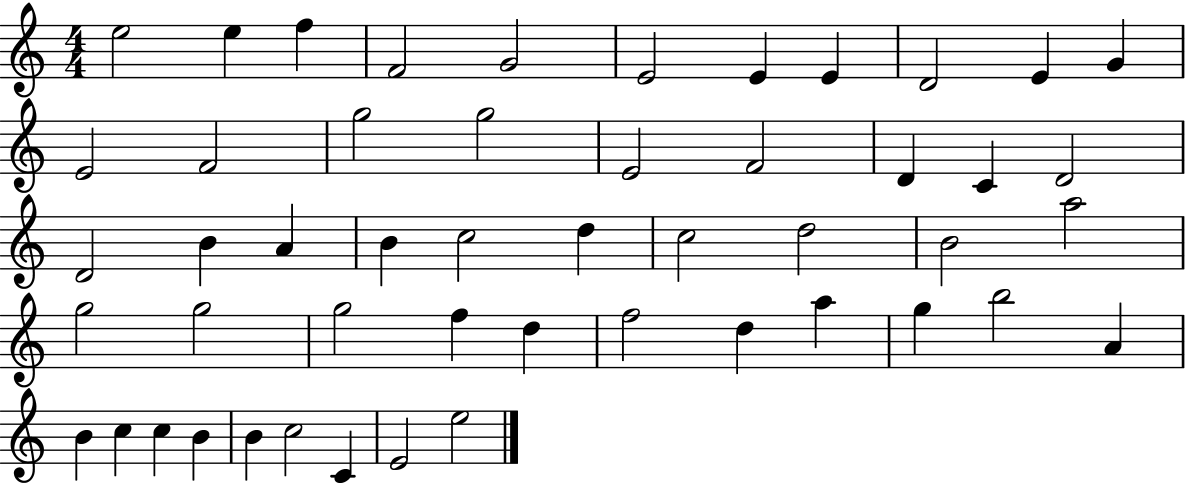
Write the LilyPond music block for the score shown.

{
  \clef treble
  \numericTimeSignature
  \time 4/4
  \key c \major
  e''2 e''4 f''4 | f'2 g'2 | e'2 e'4 e'4 | d'2 e'4 g'4 | \break e'2 f'2 | g''2 g''2 | e'2 f'2 | d'4 c'4 d'2 | \break d'2 b'4 a'4 | b'4 c''2 d''4 | c''2 d''2 | b'2 a''2 | \break g''2 g''2 | g''2 f''4 d''4 | f''2 d''4 a''4 | g''4 b''2 a'4 | \break b'4 c''4 c''4 b'4 | b'4 c''2 c'4 | e'2 e''2 | \bar "|."
}